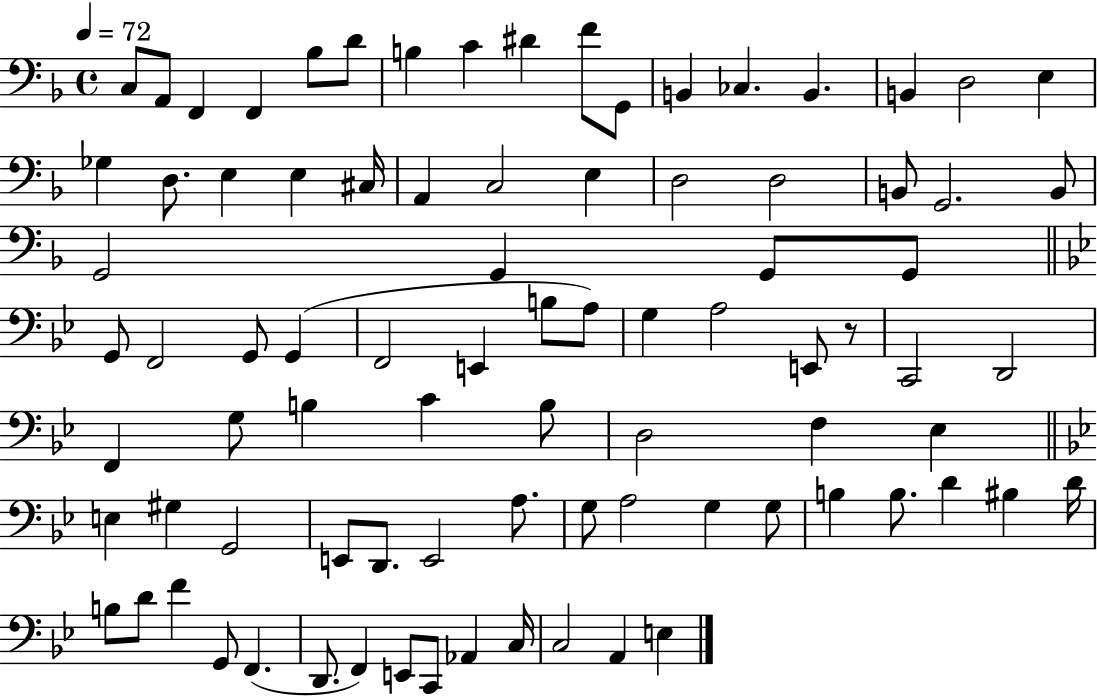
C3/e A2/e F2/q F2/q Bb3/e D4/e B3/q C4/q D#4/q F4/e G2/e B2/q Cb3/q. B2/q. B2/q D3/h E3/q Gb3/q D3/e. E3/q E3/q C#3/s A2/q C3/h E3/q D3/h D3/h B2/e G2/h. B2/e G2/h G2/q G2/e G2/e G2/e F2/h G2/e G2/q F2/h E2/q B3/e A3/e G3/q A3/h E2/e R/e C2/h D2/h F2/q G3/e B3/q C4/q B3/e D3/h F3/q Eb3/q E3/q G#3/q G2/h E2/e D2/e. E2/h A3/e. G3/e A3/h G3/q G3/e B3/q B3/e. D4/q B#3/q D4/s B3/e D4/e F4/q G2/e F2/q. D2/e. F2/q E2/e C2/e Ab2/q C3/s C3/h A2/q E3/q